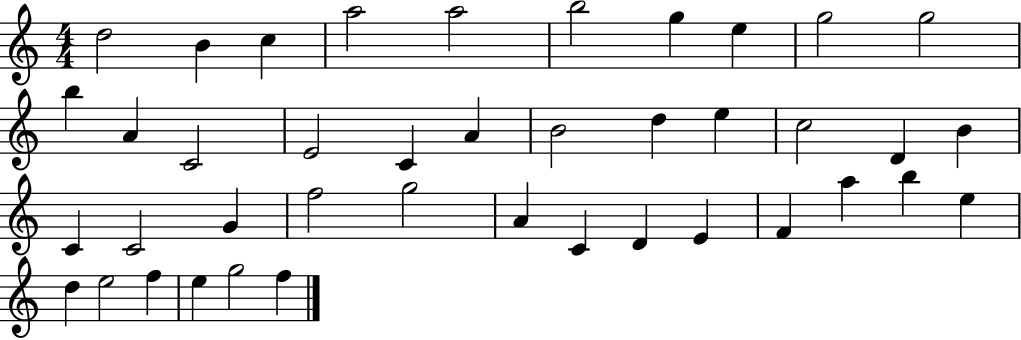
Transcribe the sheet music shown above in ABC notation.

X:1
T:
M:4/4
L:1/8
K:C
d4 B2 c2 | a4 a4 | b4 g2 e2 | g4 g4 |
b2 A2 C4 | E4 C2 A2 | B4 d2 e2 | c4 D2 B2 |
C2 C4 G2 | f4 g4 | A2 C2 D2 E2 | F2 a2 b2 e2 |
d2 e4 f2 | e2 g4 f2 |]